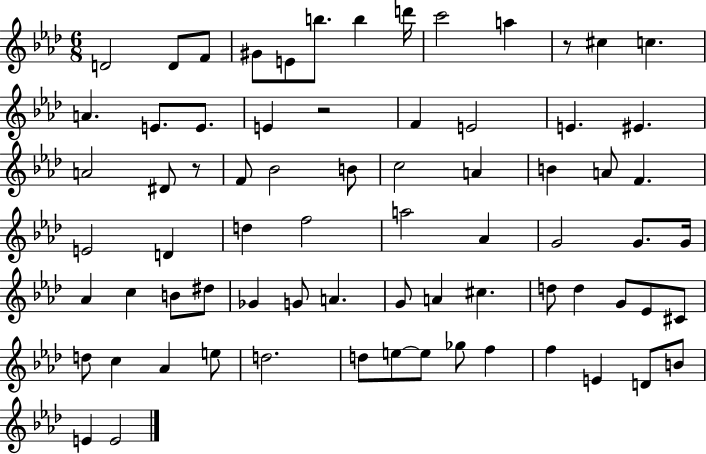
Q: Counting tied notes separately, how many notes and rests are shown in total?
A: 73